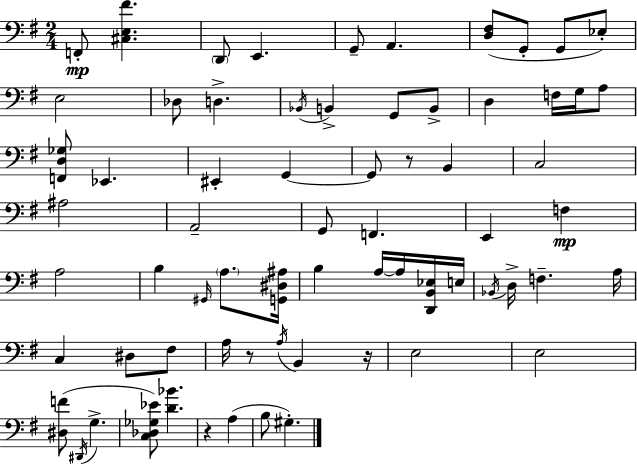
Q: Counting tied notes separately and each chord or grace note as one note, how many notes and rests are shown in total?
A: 68